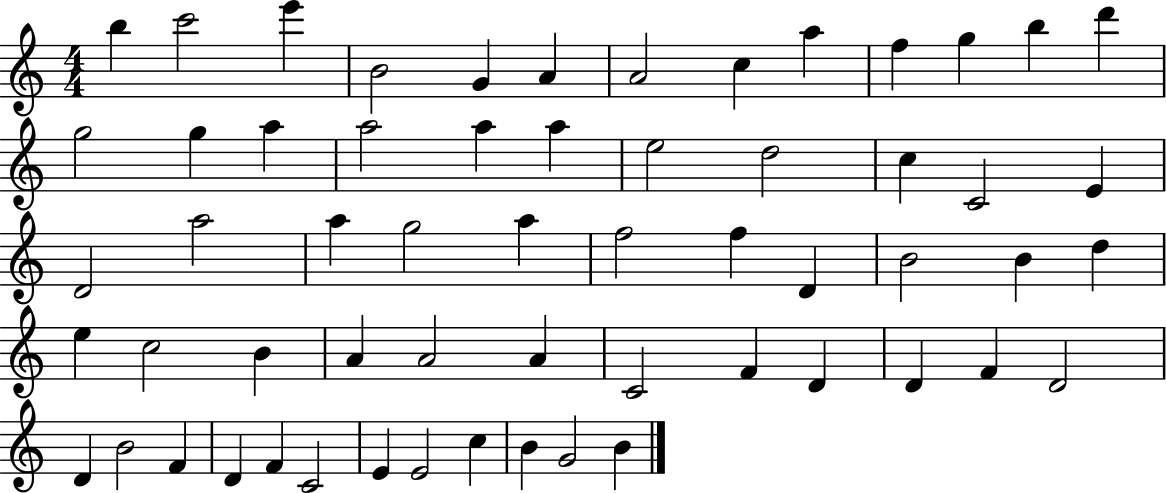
{
  \clef treble
  \numericTimeSignature
  \time 4/4
  \key c \major
  b''4 c'''2 e'''4 | b'2 g'4 a'4 | a'2 c''4 a''4 | f''4 g''4 b''4 d'''4 | \break g''2 g''4 a''4 | a''2 a''4 a''4 | e''2 d''2 | c''4 c'2 e'4 | \break d'2 a''2 | a''4 g''2 a''4 | f''2 f''4 d'4 | b'2 b'4 d''4 | \break e''4 c''2 b'4 | a'4 a'2 a'4 | c'2 f'4 d'4 | d'4 f'4 d'2 | \break d'4 b'2 f'4 | d'4 f'4 c'2 | e'4 e'2 c''4 | b'4 g'2 b'4 | \break \bar "|."
}